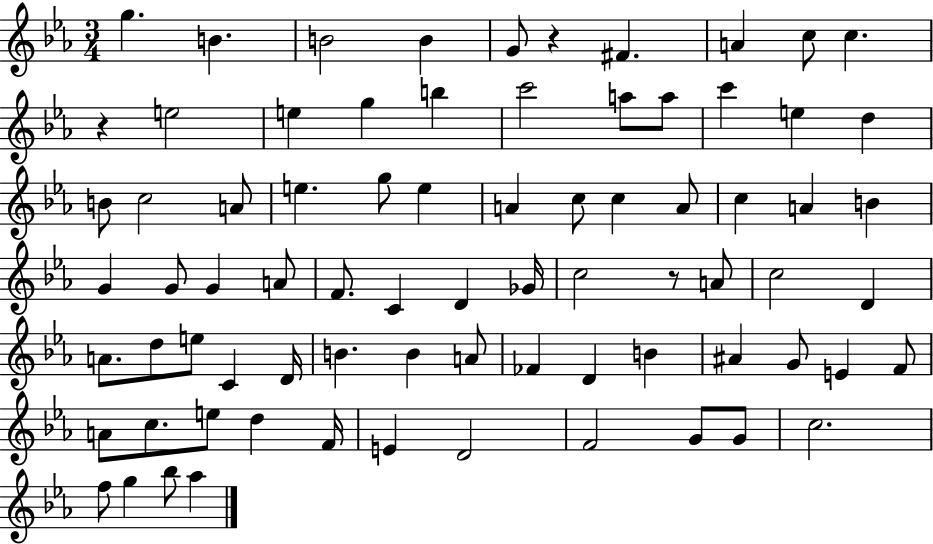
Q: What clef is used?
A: treble